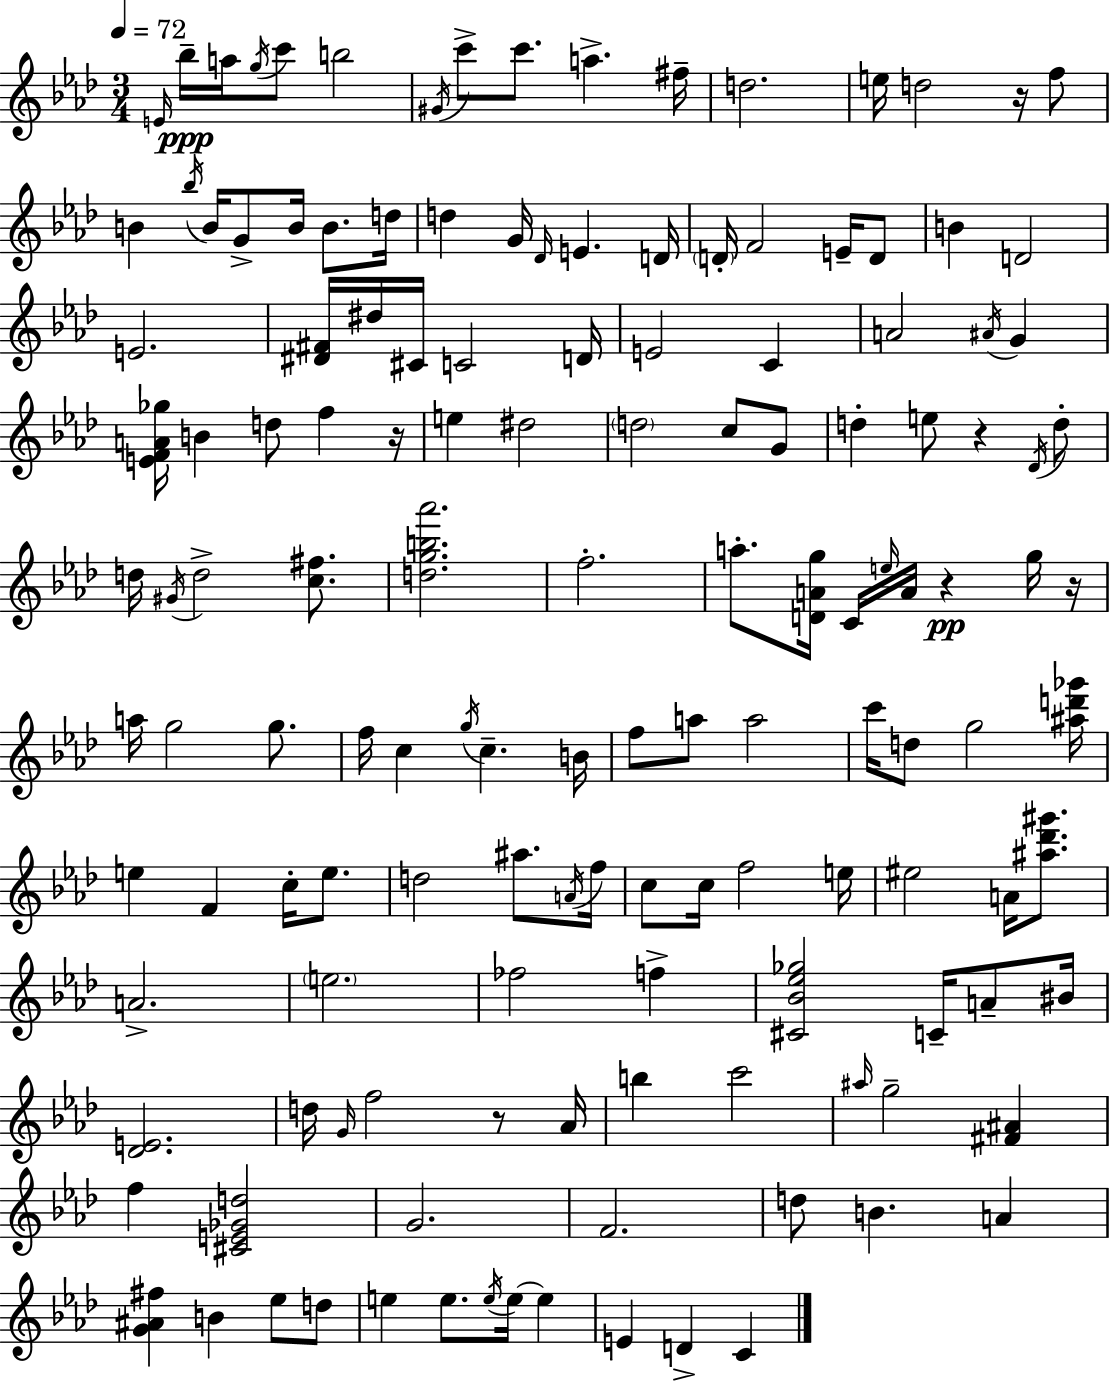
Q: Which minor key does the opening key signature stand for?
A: F minor